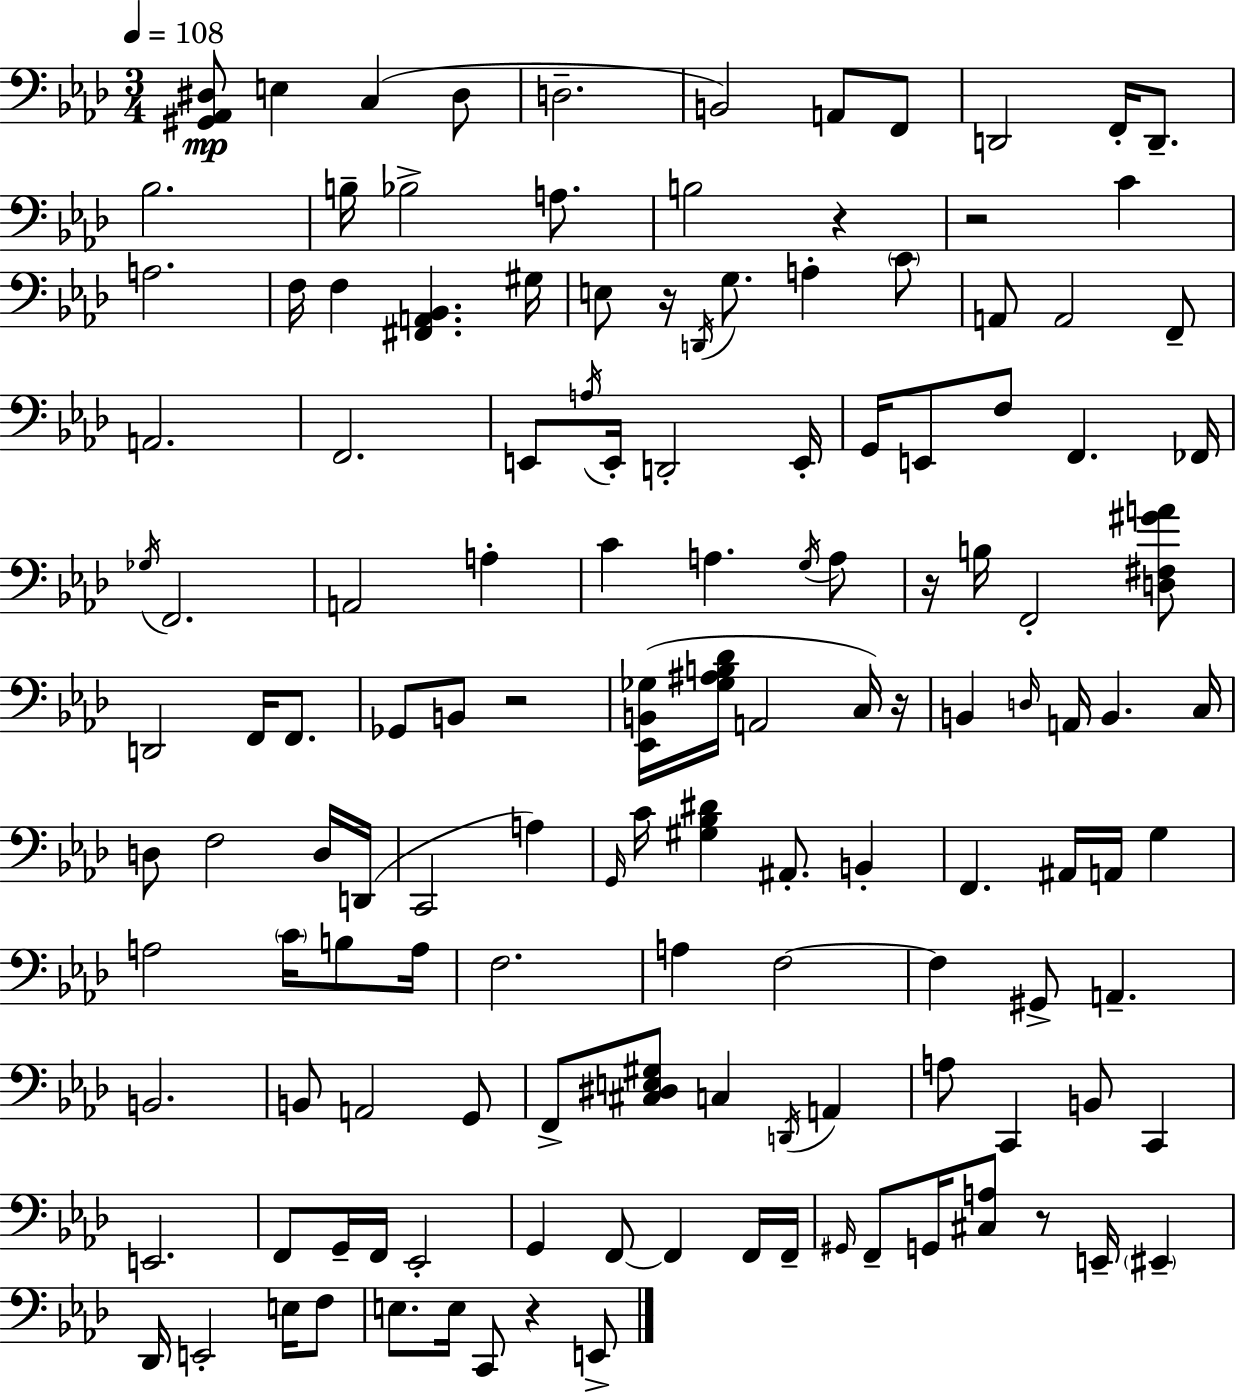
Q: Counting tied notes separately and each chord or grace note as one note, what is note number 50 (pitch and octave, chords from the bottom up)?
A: A3